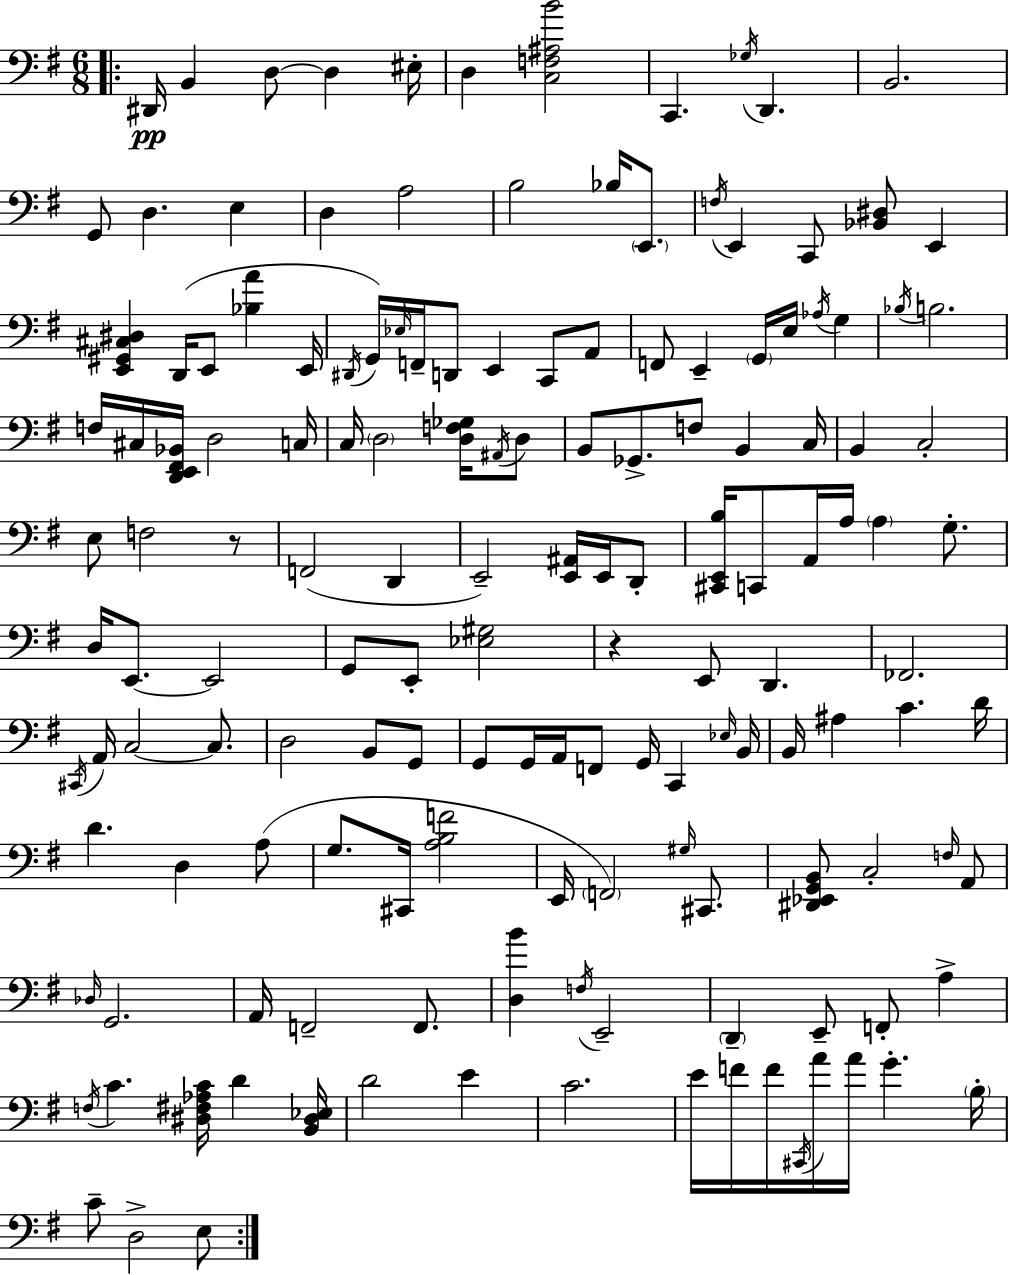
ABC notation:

X:1
T:
M:6/8
L:1/8
K:G clef=bass
|: !pp!^D,,/2 B,,2 =D,- =D,2 .^E,/2 | D,2 [C,=F,^A,B]4 | C,,3 {/_G,/2} D,,3 | B,,6 |
G,, D,3 E,2 | D,2 A,4 | B,4 _B,/2 E,,3/2 | {/=F,/2} E,,2 C,, [_B,,^D,] E,,2 |
[E,,^G,,^C,^D,]2 (=D,,/2 E,, [_B,A]2 E,,/2 | {/^D,,/2} G,,/2) {_E,/2} !tenuto!=F,,/2 =D,, =E,,2 C,, A,, | =F,, !tenuto!E,,2 G,,/2 E,/2 {/_A,/2} G,2 | {/_B,/2} =B,6 |
=F,/2 ^C,/2 [D,,E,,^F,,_B,,]/2 D,4 =C,/2 | C,/2 D,4 [D,=F,_G,]/2 {/^A,,/2} D, | B,, !accent!_G,,3/2 =F, B,,2 C,/2 | B,,2 .C,4 |
E, =F,4 z | (=F,,4 D,,2 | !tenuto!E,,4) [E,,^A,,]/2 E,,/2 .D,, | [^C,,E,,B,]/2 =C,, A,,/2 A,/2 A,2 .G,3/2 |
D,/2 E,,3/2- E,,4 | G,, .E,, [_E,^G,]4 | z2 E,, D,,3 | _F,,6 |
{/^C,,/2} A,,/2 =C,4- =C,3/2 | D,4 B,, G,, | G,, G,,/2 A,,/2 =F,, G,,/2 C,,2 {_E,/2} B,,/2 | B,,/2 ^A,2 C3 D/2 |
D3 D,2 (A, | G,3/2 ^C,,/2 [A,B,=F]4 | E,,/2 =F,,4) {^G,/2} ^C,,3/2 | [^D,,_E,,G,,B,,] .C,4 {=F,/2} A,, |
{_D,/2} G,,6 | A,,/2 !tenuto!=F,,4 =F,,3/2 | [D,B]2 {/=F,/2} !tenuto!E,,4 | !tenuto!D,,2 !tenuto!E,, .=F,, !accent!A,2 |
{/=F,/2} C3 [^D,^F,_A,C]/2 =D2 [B,,^D,_E,]/2 | D4 E2 | C6 | E/2 =F/2 =F/2 {/^C,,/2} A/2 A/2 .G3 .B,/2 |
!tenuto!C !accent!D,4 E, :|